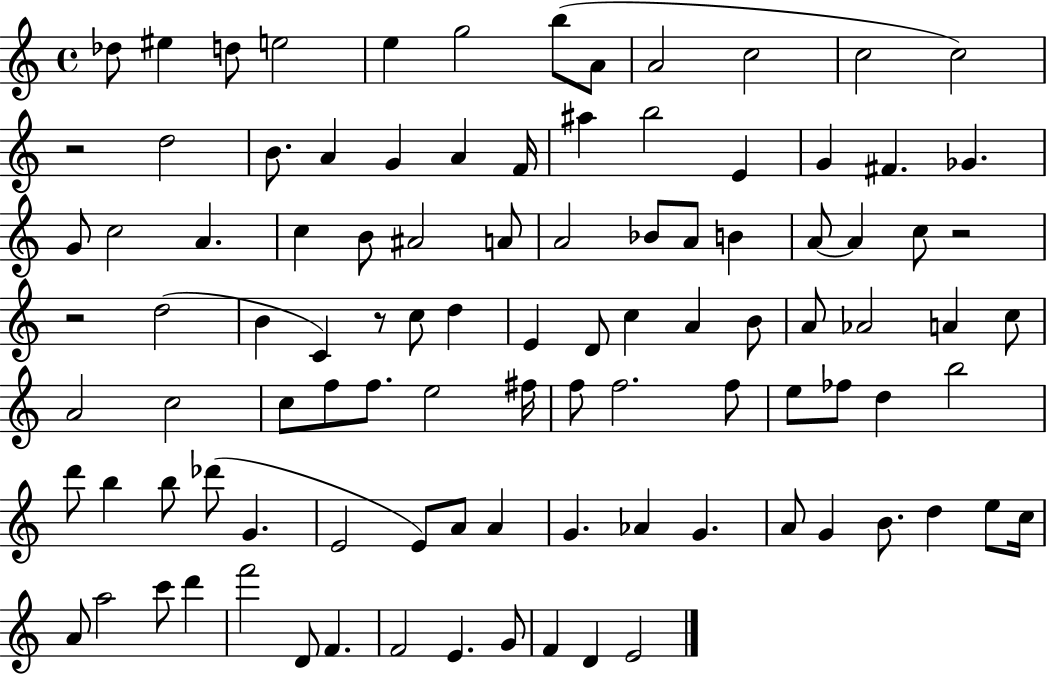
{
  \clef treble
  \time 4/4
  \defaultTimeSignature
  \key c \major
  des''8 eis''4 d''8 e''2 | e''4 g''2 b''8( a'8 | a'2 c''2 | c''2 c''2) | \break r2 d''2 | b'8. a'4 g'4 a'4 f'16 | ais''4 b''2 e'4 | g'4 fis'4. ges'4. | \break g'8 c''2 a'4. | c''4 b'8 ais'2 a'8 | a'2 bes'8 a'8 b'4 | a'8~ a'4 c''8 r2 | \break r2 d''2( | b'4 c'4) r8 c''8 d''4 | e'4 d'8 c''4 a'4 b'8 | a'8 aes'2 a'4 c''8 | \break a'2 c''2 | c''8 f''8 f''8. e''2 fis''16 | f''8 f''2. f''8 | e''8 fes''8 d''4 b''2 | \break d'''8 b''4 b''8 des'''8( g'4. | e'2 e'8) a'8 a'4 | g'4. aes'4 g'4. | a'8 g'4 b'8. d''4 e''8 c''16 | \break a'8 a''2 c'''8 d'''4 | f'''2 d'8 f'4. | f'2 e'4. g'8 | f'4 d'4 e'2 | \break \bar "|."
}